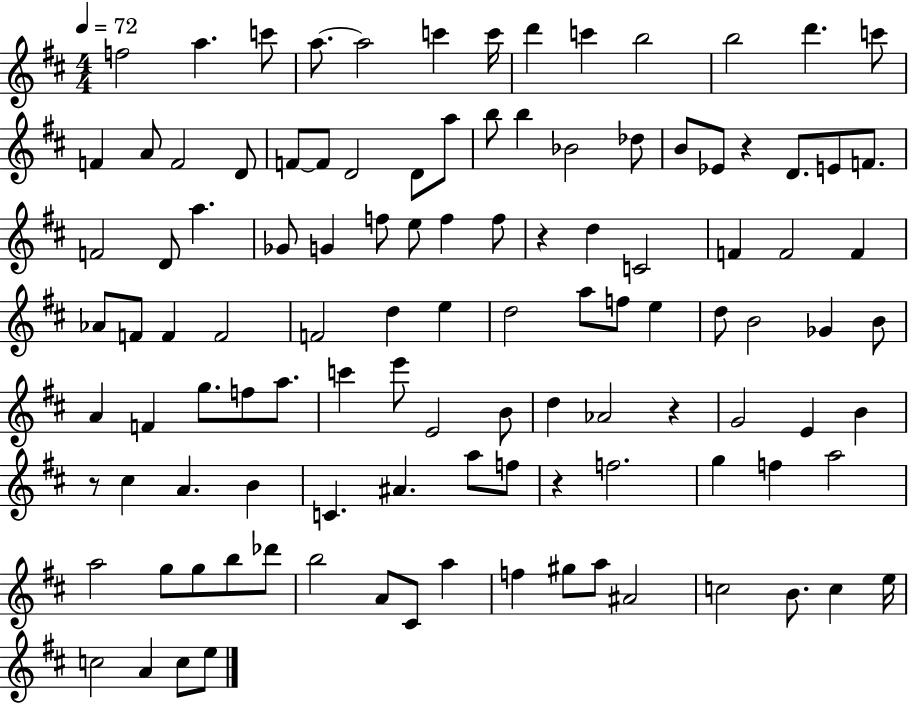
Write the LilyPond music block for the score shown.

{
  \clef treble
  \numericTimeSignature
  \time 4/4
  \key d \major
  \tempo 4 = 72
  f''2 a''4. c'''8 | a''8.~ a''2 c'''4 c'''16 | d'''4 c'''4 b''2 | b''2 d'''4. c'''8 | \break f'4 a'8 f'2 d'8 | f'8~ f'8 d'2 d'8 a''8 | b''8 b''4 bes'2 des''8 | b'8 ees'8 r4 d'8. e'8 f'8. | \break f'2 d'8 a''4. | ges'8 g'4 f''8 e''8 f''4 f''8 | r4 d''4 c'2 | f'4 f'2 f'4 | \break aes'8 f'8 f'4 f'2 | f'2 d''4 e''4 | d''2 a''8 f''8 e''4 | d''8 b'2 ges'4 b'8 | \break a'4 f'4 g''8. f''8 a''8. | c'''4 e'''8 e'2 b'8 | d''4 aes'2 r4 | g'2 e'4 b'4 | \break r8 cis''4 a'4. b'4 | c'4. ais'4. a''8 f''8 | r4 f''2. | g''4 f''4 a''2 | \break a''2 g''8 g''8 b''8 des'''8 | b''2 a'8 cis'8 a''4 | f''4 gis''8 a''8 ais'2 | c''2 b'8. c''4 e''16 | \break c''2 a'4 c''8 e''8 | \bar "|."
}